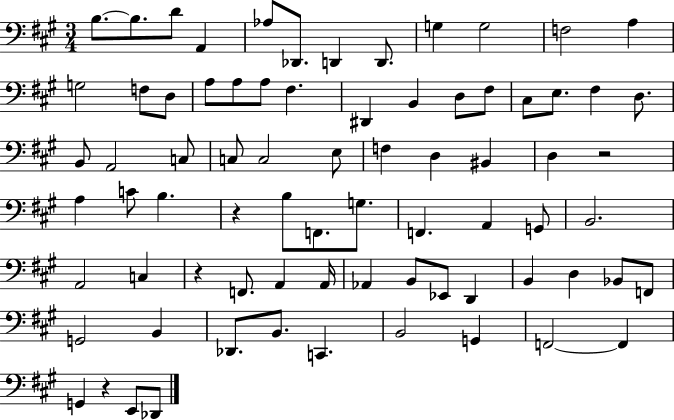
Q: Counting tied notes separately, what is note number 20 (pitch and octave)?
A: D#2